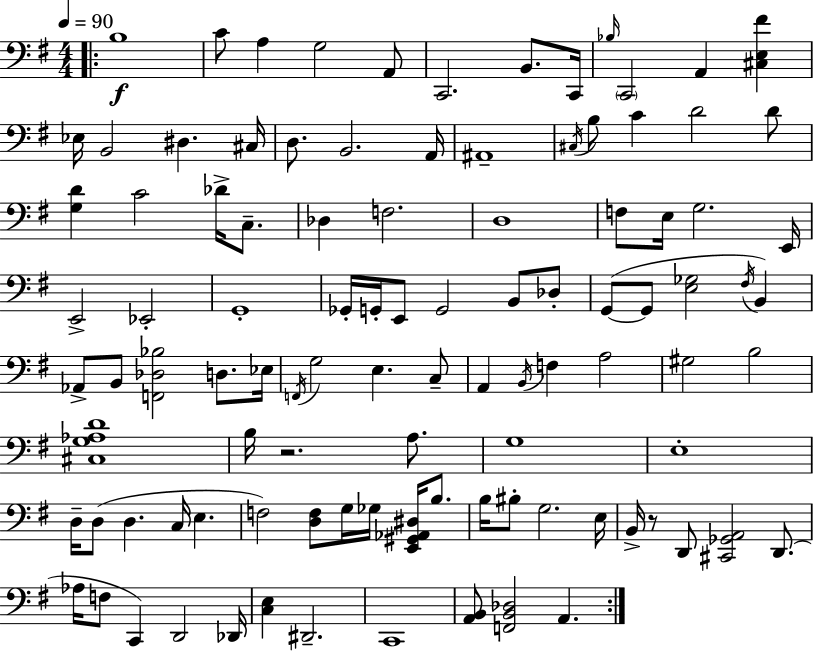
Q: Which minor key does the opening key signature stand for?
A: E minor